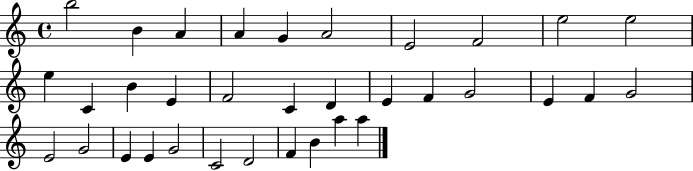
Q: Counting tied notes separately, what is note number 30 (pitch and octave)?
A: D4